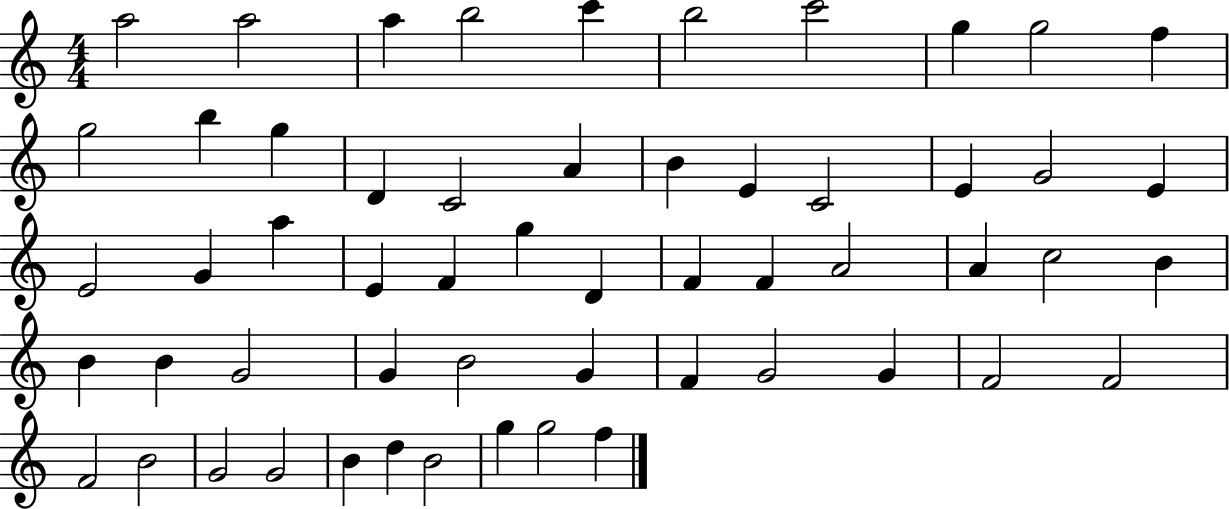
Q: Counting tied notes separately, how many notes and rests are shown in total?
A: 56